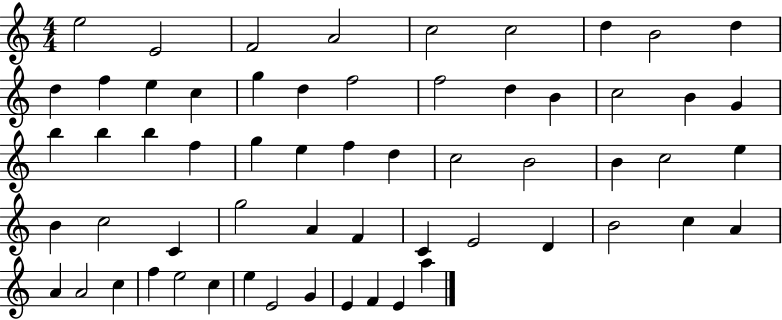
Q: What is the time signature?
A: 4/4